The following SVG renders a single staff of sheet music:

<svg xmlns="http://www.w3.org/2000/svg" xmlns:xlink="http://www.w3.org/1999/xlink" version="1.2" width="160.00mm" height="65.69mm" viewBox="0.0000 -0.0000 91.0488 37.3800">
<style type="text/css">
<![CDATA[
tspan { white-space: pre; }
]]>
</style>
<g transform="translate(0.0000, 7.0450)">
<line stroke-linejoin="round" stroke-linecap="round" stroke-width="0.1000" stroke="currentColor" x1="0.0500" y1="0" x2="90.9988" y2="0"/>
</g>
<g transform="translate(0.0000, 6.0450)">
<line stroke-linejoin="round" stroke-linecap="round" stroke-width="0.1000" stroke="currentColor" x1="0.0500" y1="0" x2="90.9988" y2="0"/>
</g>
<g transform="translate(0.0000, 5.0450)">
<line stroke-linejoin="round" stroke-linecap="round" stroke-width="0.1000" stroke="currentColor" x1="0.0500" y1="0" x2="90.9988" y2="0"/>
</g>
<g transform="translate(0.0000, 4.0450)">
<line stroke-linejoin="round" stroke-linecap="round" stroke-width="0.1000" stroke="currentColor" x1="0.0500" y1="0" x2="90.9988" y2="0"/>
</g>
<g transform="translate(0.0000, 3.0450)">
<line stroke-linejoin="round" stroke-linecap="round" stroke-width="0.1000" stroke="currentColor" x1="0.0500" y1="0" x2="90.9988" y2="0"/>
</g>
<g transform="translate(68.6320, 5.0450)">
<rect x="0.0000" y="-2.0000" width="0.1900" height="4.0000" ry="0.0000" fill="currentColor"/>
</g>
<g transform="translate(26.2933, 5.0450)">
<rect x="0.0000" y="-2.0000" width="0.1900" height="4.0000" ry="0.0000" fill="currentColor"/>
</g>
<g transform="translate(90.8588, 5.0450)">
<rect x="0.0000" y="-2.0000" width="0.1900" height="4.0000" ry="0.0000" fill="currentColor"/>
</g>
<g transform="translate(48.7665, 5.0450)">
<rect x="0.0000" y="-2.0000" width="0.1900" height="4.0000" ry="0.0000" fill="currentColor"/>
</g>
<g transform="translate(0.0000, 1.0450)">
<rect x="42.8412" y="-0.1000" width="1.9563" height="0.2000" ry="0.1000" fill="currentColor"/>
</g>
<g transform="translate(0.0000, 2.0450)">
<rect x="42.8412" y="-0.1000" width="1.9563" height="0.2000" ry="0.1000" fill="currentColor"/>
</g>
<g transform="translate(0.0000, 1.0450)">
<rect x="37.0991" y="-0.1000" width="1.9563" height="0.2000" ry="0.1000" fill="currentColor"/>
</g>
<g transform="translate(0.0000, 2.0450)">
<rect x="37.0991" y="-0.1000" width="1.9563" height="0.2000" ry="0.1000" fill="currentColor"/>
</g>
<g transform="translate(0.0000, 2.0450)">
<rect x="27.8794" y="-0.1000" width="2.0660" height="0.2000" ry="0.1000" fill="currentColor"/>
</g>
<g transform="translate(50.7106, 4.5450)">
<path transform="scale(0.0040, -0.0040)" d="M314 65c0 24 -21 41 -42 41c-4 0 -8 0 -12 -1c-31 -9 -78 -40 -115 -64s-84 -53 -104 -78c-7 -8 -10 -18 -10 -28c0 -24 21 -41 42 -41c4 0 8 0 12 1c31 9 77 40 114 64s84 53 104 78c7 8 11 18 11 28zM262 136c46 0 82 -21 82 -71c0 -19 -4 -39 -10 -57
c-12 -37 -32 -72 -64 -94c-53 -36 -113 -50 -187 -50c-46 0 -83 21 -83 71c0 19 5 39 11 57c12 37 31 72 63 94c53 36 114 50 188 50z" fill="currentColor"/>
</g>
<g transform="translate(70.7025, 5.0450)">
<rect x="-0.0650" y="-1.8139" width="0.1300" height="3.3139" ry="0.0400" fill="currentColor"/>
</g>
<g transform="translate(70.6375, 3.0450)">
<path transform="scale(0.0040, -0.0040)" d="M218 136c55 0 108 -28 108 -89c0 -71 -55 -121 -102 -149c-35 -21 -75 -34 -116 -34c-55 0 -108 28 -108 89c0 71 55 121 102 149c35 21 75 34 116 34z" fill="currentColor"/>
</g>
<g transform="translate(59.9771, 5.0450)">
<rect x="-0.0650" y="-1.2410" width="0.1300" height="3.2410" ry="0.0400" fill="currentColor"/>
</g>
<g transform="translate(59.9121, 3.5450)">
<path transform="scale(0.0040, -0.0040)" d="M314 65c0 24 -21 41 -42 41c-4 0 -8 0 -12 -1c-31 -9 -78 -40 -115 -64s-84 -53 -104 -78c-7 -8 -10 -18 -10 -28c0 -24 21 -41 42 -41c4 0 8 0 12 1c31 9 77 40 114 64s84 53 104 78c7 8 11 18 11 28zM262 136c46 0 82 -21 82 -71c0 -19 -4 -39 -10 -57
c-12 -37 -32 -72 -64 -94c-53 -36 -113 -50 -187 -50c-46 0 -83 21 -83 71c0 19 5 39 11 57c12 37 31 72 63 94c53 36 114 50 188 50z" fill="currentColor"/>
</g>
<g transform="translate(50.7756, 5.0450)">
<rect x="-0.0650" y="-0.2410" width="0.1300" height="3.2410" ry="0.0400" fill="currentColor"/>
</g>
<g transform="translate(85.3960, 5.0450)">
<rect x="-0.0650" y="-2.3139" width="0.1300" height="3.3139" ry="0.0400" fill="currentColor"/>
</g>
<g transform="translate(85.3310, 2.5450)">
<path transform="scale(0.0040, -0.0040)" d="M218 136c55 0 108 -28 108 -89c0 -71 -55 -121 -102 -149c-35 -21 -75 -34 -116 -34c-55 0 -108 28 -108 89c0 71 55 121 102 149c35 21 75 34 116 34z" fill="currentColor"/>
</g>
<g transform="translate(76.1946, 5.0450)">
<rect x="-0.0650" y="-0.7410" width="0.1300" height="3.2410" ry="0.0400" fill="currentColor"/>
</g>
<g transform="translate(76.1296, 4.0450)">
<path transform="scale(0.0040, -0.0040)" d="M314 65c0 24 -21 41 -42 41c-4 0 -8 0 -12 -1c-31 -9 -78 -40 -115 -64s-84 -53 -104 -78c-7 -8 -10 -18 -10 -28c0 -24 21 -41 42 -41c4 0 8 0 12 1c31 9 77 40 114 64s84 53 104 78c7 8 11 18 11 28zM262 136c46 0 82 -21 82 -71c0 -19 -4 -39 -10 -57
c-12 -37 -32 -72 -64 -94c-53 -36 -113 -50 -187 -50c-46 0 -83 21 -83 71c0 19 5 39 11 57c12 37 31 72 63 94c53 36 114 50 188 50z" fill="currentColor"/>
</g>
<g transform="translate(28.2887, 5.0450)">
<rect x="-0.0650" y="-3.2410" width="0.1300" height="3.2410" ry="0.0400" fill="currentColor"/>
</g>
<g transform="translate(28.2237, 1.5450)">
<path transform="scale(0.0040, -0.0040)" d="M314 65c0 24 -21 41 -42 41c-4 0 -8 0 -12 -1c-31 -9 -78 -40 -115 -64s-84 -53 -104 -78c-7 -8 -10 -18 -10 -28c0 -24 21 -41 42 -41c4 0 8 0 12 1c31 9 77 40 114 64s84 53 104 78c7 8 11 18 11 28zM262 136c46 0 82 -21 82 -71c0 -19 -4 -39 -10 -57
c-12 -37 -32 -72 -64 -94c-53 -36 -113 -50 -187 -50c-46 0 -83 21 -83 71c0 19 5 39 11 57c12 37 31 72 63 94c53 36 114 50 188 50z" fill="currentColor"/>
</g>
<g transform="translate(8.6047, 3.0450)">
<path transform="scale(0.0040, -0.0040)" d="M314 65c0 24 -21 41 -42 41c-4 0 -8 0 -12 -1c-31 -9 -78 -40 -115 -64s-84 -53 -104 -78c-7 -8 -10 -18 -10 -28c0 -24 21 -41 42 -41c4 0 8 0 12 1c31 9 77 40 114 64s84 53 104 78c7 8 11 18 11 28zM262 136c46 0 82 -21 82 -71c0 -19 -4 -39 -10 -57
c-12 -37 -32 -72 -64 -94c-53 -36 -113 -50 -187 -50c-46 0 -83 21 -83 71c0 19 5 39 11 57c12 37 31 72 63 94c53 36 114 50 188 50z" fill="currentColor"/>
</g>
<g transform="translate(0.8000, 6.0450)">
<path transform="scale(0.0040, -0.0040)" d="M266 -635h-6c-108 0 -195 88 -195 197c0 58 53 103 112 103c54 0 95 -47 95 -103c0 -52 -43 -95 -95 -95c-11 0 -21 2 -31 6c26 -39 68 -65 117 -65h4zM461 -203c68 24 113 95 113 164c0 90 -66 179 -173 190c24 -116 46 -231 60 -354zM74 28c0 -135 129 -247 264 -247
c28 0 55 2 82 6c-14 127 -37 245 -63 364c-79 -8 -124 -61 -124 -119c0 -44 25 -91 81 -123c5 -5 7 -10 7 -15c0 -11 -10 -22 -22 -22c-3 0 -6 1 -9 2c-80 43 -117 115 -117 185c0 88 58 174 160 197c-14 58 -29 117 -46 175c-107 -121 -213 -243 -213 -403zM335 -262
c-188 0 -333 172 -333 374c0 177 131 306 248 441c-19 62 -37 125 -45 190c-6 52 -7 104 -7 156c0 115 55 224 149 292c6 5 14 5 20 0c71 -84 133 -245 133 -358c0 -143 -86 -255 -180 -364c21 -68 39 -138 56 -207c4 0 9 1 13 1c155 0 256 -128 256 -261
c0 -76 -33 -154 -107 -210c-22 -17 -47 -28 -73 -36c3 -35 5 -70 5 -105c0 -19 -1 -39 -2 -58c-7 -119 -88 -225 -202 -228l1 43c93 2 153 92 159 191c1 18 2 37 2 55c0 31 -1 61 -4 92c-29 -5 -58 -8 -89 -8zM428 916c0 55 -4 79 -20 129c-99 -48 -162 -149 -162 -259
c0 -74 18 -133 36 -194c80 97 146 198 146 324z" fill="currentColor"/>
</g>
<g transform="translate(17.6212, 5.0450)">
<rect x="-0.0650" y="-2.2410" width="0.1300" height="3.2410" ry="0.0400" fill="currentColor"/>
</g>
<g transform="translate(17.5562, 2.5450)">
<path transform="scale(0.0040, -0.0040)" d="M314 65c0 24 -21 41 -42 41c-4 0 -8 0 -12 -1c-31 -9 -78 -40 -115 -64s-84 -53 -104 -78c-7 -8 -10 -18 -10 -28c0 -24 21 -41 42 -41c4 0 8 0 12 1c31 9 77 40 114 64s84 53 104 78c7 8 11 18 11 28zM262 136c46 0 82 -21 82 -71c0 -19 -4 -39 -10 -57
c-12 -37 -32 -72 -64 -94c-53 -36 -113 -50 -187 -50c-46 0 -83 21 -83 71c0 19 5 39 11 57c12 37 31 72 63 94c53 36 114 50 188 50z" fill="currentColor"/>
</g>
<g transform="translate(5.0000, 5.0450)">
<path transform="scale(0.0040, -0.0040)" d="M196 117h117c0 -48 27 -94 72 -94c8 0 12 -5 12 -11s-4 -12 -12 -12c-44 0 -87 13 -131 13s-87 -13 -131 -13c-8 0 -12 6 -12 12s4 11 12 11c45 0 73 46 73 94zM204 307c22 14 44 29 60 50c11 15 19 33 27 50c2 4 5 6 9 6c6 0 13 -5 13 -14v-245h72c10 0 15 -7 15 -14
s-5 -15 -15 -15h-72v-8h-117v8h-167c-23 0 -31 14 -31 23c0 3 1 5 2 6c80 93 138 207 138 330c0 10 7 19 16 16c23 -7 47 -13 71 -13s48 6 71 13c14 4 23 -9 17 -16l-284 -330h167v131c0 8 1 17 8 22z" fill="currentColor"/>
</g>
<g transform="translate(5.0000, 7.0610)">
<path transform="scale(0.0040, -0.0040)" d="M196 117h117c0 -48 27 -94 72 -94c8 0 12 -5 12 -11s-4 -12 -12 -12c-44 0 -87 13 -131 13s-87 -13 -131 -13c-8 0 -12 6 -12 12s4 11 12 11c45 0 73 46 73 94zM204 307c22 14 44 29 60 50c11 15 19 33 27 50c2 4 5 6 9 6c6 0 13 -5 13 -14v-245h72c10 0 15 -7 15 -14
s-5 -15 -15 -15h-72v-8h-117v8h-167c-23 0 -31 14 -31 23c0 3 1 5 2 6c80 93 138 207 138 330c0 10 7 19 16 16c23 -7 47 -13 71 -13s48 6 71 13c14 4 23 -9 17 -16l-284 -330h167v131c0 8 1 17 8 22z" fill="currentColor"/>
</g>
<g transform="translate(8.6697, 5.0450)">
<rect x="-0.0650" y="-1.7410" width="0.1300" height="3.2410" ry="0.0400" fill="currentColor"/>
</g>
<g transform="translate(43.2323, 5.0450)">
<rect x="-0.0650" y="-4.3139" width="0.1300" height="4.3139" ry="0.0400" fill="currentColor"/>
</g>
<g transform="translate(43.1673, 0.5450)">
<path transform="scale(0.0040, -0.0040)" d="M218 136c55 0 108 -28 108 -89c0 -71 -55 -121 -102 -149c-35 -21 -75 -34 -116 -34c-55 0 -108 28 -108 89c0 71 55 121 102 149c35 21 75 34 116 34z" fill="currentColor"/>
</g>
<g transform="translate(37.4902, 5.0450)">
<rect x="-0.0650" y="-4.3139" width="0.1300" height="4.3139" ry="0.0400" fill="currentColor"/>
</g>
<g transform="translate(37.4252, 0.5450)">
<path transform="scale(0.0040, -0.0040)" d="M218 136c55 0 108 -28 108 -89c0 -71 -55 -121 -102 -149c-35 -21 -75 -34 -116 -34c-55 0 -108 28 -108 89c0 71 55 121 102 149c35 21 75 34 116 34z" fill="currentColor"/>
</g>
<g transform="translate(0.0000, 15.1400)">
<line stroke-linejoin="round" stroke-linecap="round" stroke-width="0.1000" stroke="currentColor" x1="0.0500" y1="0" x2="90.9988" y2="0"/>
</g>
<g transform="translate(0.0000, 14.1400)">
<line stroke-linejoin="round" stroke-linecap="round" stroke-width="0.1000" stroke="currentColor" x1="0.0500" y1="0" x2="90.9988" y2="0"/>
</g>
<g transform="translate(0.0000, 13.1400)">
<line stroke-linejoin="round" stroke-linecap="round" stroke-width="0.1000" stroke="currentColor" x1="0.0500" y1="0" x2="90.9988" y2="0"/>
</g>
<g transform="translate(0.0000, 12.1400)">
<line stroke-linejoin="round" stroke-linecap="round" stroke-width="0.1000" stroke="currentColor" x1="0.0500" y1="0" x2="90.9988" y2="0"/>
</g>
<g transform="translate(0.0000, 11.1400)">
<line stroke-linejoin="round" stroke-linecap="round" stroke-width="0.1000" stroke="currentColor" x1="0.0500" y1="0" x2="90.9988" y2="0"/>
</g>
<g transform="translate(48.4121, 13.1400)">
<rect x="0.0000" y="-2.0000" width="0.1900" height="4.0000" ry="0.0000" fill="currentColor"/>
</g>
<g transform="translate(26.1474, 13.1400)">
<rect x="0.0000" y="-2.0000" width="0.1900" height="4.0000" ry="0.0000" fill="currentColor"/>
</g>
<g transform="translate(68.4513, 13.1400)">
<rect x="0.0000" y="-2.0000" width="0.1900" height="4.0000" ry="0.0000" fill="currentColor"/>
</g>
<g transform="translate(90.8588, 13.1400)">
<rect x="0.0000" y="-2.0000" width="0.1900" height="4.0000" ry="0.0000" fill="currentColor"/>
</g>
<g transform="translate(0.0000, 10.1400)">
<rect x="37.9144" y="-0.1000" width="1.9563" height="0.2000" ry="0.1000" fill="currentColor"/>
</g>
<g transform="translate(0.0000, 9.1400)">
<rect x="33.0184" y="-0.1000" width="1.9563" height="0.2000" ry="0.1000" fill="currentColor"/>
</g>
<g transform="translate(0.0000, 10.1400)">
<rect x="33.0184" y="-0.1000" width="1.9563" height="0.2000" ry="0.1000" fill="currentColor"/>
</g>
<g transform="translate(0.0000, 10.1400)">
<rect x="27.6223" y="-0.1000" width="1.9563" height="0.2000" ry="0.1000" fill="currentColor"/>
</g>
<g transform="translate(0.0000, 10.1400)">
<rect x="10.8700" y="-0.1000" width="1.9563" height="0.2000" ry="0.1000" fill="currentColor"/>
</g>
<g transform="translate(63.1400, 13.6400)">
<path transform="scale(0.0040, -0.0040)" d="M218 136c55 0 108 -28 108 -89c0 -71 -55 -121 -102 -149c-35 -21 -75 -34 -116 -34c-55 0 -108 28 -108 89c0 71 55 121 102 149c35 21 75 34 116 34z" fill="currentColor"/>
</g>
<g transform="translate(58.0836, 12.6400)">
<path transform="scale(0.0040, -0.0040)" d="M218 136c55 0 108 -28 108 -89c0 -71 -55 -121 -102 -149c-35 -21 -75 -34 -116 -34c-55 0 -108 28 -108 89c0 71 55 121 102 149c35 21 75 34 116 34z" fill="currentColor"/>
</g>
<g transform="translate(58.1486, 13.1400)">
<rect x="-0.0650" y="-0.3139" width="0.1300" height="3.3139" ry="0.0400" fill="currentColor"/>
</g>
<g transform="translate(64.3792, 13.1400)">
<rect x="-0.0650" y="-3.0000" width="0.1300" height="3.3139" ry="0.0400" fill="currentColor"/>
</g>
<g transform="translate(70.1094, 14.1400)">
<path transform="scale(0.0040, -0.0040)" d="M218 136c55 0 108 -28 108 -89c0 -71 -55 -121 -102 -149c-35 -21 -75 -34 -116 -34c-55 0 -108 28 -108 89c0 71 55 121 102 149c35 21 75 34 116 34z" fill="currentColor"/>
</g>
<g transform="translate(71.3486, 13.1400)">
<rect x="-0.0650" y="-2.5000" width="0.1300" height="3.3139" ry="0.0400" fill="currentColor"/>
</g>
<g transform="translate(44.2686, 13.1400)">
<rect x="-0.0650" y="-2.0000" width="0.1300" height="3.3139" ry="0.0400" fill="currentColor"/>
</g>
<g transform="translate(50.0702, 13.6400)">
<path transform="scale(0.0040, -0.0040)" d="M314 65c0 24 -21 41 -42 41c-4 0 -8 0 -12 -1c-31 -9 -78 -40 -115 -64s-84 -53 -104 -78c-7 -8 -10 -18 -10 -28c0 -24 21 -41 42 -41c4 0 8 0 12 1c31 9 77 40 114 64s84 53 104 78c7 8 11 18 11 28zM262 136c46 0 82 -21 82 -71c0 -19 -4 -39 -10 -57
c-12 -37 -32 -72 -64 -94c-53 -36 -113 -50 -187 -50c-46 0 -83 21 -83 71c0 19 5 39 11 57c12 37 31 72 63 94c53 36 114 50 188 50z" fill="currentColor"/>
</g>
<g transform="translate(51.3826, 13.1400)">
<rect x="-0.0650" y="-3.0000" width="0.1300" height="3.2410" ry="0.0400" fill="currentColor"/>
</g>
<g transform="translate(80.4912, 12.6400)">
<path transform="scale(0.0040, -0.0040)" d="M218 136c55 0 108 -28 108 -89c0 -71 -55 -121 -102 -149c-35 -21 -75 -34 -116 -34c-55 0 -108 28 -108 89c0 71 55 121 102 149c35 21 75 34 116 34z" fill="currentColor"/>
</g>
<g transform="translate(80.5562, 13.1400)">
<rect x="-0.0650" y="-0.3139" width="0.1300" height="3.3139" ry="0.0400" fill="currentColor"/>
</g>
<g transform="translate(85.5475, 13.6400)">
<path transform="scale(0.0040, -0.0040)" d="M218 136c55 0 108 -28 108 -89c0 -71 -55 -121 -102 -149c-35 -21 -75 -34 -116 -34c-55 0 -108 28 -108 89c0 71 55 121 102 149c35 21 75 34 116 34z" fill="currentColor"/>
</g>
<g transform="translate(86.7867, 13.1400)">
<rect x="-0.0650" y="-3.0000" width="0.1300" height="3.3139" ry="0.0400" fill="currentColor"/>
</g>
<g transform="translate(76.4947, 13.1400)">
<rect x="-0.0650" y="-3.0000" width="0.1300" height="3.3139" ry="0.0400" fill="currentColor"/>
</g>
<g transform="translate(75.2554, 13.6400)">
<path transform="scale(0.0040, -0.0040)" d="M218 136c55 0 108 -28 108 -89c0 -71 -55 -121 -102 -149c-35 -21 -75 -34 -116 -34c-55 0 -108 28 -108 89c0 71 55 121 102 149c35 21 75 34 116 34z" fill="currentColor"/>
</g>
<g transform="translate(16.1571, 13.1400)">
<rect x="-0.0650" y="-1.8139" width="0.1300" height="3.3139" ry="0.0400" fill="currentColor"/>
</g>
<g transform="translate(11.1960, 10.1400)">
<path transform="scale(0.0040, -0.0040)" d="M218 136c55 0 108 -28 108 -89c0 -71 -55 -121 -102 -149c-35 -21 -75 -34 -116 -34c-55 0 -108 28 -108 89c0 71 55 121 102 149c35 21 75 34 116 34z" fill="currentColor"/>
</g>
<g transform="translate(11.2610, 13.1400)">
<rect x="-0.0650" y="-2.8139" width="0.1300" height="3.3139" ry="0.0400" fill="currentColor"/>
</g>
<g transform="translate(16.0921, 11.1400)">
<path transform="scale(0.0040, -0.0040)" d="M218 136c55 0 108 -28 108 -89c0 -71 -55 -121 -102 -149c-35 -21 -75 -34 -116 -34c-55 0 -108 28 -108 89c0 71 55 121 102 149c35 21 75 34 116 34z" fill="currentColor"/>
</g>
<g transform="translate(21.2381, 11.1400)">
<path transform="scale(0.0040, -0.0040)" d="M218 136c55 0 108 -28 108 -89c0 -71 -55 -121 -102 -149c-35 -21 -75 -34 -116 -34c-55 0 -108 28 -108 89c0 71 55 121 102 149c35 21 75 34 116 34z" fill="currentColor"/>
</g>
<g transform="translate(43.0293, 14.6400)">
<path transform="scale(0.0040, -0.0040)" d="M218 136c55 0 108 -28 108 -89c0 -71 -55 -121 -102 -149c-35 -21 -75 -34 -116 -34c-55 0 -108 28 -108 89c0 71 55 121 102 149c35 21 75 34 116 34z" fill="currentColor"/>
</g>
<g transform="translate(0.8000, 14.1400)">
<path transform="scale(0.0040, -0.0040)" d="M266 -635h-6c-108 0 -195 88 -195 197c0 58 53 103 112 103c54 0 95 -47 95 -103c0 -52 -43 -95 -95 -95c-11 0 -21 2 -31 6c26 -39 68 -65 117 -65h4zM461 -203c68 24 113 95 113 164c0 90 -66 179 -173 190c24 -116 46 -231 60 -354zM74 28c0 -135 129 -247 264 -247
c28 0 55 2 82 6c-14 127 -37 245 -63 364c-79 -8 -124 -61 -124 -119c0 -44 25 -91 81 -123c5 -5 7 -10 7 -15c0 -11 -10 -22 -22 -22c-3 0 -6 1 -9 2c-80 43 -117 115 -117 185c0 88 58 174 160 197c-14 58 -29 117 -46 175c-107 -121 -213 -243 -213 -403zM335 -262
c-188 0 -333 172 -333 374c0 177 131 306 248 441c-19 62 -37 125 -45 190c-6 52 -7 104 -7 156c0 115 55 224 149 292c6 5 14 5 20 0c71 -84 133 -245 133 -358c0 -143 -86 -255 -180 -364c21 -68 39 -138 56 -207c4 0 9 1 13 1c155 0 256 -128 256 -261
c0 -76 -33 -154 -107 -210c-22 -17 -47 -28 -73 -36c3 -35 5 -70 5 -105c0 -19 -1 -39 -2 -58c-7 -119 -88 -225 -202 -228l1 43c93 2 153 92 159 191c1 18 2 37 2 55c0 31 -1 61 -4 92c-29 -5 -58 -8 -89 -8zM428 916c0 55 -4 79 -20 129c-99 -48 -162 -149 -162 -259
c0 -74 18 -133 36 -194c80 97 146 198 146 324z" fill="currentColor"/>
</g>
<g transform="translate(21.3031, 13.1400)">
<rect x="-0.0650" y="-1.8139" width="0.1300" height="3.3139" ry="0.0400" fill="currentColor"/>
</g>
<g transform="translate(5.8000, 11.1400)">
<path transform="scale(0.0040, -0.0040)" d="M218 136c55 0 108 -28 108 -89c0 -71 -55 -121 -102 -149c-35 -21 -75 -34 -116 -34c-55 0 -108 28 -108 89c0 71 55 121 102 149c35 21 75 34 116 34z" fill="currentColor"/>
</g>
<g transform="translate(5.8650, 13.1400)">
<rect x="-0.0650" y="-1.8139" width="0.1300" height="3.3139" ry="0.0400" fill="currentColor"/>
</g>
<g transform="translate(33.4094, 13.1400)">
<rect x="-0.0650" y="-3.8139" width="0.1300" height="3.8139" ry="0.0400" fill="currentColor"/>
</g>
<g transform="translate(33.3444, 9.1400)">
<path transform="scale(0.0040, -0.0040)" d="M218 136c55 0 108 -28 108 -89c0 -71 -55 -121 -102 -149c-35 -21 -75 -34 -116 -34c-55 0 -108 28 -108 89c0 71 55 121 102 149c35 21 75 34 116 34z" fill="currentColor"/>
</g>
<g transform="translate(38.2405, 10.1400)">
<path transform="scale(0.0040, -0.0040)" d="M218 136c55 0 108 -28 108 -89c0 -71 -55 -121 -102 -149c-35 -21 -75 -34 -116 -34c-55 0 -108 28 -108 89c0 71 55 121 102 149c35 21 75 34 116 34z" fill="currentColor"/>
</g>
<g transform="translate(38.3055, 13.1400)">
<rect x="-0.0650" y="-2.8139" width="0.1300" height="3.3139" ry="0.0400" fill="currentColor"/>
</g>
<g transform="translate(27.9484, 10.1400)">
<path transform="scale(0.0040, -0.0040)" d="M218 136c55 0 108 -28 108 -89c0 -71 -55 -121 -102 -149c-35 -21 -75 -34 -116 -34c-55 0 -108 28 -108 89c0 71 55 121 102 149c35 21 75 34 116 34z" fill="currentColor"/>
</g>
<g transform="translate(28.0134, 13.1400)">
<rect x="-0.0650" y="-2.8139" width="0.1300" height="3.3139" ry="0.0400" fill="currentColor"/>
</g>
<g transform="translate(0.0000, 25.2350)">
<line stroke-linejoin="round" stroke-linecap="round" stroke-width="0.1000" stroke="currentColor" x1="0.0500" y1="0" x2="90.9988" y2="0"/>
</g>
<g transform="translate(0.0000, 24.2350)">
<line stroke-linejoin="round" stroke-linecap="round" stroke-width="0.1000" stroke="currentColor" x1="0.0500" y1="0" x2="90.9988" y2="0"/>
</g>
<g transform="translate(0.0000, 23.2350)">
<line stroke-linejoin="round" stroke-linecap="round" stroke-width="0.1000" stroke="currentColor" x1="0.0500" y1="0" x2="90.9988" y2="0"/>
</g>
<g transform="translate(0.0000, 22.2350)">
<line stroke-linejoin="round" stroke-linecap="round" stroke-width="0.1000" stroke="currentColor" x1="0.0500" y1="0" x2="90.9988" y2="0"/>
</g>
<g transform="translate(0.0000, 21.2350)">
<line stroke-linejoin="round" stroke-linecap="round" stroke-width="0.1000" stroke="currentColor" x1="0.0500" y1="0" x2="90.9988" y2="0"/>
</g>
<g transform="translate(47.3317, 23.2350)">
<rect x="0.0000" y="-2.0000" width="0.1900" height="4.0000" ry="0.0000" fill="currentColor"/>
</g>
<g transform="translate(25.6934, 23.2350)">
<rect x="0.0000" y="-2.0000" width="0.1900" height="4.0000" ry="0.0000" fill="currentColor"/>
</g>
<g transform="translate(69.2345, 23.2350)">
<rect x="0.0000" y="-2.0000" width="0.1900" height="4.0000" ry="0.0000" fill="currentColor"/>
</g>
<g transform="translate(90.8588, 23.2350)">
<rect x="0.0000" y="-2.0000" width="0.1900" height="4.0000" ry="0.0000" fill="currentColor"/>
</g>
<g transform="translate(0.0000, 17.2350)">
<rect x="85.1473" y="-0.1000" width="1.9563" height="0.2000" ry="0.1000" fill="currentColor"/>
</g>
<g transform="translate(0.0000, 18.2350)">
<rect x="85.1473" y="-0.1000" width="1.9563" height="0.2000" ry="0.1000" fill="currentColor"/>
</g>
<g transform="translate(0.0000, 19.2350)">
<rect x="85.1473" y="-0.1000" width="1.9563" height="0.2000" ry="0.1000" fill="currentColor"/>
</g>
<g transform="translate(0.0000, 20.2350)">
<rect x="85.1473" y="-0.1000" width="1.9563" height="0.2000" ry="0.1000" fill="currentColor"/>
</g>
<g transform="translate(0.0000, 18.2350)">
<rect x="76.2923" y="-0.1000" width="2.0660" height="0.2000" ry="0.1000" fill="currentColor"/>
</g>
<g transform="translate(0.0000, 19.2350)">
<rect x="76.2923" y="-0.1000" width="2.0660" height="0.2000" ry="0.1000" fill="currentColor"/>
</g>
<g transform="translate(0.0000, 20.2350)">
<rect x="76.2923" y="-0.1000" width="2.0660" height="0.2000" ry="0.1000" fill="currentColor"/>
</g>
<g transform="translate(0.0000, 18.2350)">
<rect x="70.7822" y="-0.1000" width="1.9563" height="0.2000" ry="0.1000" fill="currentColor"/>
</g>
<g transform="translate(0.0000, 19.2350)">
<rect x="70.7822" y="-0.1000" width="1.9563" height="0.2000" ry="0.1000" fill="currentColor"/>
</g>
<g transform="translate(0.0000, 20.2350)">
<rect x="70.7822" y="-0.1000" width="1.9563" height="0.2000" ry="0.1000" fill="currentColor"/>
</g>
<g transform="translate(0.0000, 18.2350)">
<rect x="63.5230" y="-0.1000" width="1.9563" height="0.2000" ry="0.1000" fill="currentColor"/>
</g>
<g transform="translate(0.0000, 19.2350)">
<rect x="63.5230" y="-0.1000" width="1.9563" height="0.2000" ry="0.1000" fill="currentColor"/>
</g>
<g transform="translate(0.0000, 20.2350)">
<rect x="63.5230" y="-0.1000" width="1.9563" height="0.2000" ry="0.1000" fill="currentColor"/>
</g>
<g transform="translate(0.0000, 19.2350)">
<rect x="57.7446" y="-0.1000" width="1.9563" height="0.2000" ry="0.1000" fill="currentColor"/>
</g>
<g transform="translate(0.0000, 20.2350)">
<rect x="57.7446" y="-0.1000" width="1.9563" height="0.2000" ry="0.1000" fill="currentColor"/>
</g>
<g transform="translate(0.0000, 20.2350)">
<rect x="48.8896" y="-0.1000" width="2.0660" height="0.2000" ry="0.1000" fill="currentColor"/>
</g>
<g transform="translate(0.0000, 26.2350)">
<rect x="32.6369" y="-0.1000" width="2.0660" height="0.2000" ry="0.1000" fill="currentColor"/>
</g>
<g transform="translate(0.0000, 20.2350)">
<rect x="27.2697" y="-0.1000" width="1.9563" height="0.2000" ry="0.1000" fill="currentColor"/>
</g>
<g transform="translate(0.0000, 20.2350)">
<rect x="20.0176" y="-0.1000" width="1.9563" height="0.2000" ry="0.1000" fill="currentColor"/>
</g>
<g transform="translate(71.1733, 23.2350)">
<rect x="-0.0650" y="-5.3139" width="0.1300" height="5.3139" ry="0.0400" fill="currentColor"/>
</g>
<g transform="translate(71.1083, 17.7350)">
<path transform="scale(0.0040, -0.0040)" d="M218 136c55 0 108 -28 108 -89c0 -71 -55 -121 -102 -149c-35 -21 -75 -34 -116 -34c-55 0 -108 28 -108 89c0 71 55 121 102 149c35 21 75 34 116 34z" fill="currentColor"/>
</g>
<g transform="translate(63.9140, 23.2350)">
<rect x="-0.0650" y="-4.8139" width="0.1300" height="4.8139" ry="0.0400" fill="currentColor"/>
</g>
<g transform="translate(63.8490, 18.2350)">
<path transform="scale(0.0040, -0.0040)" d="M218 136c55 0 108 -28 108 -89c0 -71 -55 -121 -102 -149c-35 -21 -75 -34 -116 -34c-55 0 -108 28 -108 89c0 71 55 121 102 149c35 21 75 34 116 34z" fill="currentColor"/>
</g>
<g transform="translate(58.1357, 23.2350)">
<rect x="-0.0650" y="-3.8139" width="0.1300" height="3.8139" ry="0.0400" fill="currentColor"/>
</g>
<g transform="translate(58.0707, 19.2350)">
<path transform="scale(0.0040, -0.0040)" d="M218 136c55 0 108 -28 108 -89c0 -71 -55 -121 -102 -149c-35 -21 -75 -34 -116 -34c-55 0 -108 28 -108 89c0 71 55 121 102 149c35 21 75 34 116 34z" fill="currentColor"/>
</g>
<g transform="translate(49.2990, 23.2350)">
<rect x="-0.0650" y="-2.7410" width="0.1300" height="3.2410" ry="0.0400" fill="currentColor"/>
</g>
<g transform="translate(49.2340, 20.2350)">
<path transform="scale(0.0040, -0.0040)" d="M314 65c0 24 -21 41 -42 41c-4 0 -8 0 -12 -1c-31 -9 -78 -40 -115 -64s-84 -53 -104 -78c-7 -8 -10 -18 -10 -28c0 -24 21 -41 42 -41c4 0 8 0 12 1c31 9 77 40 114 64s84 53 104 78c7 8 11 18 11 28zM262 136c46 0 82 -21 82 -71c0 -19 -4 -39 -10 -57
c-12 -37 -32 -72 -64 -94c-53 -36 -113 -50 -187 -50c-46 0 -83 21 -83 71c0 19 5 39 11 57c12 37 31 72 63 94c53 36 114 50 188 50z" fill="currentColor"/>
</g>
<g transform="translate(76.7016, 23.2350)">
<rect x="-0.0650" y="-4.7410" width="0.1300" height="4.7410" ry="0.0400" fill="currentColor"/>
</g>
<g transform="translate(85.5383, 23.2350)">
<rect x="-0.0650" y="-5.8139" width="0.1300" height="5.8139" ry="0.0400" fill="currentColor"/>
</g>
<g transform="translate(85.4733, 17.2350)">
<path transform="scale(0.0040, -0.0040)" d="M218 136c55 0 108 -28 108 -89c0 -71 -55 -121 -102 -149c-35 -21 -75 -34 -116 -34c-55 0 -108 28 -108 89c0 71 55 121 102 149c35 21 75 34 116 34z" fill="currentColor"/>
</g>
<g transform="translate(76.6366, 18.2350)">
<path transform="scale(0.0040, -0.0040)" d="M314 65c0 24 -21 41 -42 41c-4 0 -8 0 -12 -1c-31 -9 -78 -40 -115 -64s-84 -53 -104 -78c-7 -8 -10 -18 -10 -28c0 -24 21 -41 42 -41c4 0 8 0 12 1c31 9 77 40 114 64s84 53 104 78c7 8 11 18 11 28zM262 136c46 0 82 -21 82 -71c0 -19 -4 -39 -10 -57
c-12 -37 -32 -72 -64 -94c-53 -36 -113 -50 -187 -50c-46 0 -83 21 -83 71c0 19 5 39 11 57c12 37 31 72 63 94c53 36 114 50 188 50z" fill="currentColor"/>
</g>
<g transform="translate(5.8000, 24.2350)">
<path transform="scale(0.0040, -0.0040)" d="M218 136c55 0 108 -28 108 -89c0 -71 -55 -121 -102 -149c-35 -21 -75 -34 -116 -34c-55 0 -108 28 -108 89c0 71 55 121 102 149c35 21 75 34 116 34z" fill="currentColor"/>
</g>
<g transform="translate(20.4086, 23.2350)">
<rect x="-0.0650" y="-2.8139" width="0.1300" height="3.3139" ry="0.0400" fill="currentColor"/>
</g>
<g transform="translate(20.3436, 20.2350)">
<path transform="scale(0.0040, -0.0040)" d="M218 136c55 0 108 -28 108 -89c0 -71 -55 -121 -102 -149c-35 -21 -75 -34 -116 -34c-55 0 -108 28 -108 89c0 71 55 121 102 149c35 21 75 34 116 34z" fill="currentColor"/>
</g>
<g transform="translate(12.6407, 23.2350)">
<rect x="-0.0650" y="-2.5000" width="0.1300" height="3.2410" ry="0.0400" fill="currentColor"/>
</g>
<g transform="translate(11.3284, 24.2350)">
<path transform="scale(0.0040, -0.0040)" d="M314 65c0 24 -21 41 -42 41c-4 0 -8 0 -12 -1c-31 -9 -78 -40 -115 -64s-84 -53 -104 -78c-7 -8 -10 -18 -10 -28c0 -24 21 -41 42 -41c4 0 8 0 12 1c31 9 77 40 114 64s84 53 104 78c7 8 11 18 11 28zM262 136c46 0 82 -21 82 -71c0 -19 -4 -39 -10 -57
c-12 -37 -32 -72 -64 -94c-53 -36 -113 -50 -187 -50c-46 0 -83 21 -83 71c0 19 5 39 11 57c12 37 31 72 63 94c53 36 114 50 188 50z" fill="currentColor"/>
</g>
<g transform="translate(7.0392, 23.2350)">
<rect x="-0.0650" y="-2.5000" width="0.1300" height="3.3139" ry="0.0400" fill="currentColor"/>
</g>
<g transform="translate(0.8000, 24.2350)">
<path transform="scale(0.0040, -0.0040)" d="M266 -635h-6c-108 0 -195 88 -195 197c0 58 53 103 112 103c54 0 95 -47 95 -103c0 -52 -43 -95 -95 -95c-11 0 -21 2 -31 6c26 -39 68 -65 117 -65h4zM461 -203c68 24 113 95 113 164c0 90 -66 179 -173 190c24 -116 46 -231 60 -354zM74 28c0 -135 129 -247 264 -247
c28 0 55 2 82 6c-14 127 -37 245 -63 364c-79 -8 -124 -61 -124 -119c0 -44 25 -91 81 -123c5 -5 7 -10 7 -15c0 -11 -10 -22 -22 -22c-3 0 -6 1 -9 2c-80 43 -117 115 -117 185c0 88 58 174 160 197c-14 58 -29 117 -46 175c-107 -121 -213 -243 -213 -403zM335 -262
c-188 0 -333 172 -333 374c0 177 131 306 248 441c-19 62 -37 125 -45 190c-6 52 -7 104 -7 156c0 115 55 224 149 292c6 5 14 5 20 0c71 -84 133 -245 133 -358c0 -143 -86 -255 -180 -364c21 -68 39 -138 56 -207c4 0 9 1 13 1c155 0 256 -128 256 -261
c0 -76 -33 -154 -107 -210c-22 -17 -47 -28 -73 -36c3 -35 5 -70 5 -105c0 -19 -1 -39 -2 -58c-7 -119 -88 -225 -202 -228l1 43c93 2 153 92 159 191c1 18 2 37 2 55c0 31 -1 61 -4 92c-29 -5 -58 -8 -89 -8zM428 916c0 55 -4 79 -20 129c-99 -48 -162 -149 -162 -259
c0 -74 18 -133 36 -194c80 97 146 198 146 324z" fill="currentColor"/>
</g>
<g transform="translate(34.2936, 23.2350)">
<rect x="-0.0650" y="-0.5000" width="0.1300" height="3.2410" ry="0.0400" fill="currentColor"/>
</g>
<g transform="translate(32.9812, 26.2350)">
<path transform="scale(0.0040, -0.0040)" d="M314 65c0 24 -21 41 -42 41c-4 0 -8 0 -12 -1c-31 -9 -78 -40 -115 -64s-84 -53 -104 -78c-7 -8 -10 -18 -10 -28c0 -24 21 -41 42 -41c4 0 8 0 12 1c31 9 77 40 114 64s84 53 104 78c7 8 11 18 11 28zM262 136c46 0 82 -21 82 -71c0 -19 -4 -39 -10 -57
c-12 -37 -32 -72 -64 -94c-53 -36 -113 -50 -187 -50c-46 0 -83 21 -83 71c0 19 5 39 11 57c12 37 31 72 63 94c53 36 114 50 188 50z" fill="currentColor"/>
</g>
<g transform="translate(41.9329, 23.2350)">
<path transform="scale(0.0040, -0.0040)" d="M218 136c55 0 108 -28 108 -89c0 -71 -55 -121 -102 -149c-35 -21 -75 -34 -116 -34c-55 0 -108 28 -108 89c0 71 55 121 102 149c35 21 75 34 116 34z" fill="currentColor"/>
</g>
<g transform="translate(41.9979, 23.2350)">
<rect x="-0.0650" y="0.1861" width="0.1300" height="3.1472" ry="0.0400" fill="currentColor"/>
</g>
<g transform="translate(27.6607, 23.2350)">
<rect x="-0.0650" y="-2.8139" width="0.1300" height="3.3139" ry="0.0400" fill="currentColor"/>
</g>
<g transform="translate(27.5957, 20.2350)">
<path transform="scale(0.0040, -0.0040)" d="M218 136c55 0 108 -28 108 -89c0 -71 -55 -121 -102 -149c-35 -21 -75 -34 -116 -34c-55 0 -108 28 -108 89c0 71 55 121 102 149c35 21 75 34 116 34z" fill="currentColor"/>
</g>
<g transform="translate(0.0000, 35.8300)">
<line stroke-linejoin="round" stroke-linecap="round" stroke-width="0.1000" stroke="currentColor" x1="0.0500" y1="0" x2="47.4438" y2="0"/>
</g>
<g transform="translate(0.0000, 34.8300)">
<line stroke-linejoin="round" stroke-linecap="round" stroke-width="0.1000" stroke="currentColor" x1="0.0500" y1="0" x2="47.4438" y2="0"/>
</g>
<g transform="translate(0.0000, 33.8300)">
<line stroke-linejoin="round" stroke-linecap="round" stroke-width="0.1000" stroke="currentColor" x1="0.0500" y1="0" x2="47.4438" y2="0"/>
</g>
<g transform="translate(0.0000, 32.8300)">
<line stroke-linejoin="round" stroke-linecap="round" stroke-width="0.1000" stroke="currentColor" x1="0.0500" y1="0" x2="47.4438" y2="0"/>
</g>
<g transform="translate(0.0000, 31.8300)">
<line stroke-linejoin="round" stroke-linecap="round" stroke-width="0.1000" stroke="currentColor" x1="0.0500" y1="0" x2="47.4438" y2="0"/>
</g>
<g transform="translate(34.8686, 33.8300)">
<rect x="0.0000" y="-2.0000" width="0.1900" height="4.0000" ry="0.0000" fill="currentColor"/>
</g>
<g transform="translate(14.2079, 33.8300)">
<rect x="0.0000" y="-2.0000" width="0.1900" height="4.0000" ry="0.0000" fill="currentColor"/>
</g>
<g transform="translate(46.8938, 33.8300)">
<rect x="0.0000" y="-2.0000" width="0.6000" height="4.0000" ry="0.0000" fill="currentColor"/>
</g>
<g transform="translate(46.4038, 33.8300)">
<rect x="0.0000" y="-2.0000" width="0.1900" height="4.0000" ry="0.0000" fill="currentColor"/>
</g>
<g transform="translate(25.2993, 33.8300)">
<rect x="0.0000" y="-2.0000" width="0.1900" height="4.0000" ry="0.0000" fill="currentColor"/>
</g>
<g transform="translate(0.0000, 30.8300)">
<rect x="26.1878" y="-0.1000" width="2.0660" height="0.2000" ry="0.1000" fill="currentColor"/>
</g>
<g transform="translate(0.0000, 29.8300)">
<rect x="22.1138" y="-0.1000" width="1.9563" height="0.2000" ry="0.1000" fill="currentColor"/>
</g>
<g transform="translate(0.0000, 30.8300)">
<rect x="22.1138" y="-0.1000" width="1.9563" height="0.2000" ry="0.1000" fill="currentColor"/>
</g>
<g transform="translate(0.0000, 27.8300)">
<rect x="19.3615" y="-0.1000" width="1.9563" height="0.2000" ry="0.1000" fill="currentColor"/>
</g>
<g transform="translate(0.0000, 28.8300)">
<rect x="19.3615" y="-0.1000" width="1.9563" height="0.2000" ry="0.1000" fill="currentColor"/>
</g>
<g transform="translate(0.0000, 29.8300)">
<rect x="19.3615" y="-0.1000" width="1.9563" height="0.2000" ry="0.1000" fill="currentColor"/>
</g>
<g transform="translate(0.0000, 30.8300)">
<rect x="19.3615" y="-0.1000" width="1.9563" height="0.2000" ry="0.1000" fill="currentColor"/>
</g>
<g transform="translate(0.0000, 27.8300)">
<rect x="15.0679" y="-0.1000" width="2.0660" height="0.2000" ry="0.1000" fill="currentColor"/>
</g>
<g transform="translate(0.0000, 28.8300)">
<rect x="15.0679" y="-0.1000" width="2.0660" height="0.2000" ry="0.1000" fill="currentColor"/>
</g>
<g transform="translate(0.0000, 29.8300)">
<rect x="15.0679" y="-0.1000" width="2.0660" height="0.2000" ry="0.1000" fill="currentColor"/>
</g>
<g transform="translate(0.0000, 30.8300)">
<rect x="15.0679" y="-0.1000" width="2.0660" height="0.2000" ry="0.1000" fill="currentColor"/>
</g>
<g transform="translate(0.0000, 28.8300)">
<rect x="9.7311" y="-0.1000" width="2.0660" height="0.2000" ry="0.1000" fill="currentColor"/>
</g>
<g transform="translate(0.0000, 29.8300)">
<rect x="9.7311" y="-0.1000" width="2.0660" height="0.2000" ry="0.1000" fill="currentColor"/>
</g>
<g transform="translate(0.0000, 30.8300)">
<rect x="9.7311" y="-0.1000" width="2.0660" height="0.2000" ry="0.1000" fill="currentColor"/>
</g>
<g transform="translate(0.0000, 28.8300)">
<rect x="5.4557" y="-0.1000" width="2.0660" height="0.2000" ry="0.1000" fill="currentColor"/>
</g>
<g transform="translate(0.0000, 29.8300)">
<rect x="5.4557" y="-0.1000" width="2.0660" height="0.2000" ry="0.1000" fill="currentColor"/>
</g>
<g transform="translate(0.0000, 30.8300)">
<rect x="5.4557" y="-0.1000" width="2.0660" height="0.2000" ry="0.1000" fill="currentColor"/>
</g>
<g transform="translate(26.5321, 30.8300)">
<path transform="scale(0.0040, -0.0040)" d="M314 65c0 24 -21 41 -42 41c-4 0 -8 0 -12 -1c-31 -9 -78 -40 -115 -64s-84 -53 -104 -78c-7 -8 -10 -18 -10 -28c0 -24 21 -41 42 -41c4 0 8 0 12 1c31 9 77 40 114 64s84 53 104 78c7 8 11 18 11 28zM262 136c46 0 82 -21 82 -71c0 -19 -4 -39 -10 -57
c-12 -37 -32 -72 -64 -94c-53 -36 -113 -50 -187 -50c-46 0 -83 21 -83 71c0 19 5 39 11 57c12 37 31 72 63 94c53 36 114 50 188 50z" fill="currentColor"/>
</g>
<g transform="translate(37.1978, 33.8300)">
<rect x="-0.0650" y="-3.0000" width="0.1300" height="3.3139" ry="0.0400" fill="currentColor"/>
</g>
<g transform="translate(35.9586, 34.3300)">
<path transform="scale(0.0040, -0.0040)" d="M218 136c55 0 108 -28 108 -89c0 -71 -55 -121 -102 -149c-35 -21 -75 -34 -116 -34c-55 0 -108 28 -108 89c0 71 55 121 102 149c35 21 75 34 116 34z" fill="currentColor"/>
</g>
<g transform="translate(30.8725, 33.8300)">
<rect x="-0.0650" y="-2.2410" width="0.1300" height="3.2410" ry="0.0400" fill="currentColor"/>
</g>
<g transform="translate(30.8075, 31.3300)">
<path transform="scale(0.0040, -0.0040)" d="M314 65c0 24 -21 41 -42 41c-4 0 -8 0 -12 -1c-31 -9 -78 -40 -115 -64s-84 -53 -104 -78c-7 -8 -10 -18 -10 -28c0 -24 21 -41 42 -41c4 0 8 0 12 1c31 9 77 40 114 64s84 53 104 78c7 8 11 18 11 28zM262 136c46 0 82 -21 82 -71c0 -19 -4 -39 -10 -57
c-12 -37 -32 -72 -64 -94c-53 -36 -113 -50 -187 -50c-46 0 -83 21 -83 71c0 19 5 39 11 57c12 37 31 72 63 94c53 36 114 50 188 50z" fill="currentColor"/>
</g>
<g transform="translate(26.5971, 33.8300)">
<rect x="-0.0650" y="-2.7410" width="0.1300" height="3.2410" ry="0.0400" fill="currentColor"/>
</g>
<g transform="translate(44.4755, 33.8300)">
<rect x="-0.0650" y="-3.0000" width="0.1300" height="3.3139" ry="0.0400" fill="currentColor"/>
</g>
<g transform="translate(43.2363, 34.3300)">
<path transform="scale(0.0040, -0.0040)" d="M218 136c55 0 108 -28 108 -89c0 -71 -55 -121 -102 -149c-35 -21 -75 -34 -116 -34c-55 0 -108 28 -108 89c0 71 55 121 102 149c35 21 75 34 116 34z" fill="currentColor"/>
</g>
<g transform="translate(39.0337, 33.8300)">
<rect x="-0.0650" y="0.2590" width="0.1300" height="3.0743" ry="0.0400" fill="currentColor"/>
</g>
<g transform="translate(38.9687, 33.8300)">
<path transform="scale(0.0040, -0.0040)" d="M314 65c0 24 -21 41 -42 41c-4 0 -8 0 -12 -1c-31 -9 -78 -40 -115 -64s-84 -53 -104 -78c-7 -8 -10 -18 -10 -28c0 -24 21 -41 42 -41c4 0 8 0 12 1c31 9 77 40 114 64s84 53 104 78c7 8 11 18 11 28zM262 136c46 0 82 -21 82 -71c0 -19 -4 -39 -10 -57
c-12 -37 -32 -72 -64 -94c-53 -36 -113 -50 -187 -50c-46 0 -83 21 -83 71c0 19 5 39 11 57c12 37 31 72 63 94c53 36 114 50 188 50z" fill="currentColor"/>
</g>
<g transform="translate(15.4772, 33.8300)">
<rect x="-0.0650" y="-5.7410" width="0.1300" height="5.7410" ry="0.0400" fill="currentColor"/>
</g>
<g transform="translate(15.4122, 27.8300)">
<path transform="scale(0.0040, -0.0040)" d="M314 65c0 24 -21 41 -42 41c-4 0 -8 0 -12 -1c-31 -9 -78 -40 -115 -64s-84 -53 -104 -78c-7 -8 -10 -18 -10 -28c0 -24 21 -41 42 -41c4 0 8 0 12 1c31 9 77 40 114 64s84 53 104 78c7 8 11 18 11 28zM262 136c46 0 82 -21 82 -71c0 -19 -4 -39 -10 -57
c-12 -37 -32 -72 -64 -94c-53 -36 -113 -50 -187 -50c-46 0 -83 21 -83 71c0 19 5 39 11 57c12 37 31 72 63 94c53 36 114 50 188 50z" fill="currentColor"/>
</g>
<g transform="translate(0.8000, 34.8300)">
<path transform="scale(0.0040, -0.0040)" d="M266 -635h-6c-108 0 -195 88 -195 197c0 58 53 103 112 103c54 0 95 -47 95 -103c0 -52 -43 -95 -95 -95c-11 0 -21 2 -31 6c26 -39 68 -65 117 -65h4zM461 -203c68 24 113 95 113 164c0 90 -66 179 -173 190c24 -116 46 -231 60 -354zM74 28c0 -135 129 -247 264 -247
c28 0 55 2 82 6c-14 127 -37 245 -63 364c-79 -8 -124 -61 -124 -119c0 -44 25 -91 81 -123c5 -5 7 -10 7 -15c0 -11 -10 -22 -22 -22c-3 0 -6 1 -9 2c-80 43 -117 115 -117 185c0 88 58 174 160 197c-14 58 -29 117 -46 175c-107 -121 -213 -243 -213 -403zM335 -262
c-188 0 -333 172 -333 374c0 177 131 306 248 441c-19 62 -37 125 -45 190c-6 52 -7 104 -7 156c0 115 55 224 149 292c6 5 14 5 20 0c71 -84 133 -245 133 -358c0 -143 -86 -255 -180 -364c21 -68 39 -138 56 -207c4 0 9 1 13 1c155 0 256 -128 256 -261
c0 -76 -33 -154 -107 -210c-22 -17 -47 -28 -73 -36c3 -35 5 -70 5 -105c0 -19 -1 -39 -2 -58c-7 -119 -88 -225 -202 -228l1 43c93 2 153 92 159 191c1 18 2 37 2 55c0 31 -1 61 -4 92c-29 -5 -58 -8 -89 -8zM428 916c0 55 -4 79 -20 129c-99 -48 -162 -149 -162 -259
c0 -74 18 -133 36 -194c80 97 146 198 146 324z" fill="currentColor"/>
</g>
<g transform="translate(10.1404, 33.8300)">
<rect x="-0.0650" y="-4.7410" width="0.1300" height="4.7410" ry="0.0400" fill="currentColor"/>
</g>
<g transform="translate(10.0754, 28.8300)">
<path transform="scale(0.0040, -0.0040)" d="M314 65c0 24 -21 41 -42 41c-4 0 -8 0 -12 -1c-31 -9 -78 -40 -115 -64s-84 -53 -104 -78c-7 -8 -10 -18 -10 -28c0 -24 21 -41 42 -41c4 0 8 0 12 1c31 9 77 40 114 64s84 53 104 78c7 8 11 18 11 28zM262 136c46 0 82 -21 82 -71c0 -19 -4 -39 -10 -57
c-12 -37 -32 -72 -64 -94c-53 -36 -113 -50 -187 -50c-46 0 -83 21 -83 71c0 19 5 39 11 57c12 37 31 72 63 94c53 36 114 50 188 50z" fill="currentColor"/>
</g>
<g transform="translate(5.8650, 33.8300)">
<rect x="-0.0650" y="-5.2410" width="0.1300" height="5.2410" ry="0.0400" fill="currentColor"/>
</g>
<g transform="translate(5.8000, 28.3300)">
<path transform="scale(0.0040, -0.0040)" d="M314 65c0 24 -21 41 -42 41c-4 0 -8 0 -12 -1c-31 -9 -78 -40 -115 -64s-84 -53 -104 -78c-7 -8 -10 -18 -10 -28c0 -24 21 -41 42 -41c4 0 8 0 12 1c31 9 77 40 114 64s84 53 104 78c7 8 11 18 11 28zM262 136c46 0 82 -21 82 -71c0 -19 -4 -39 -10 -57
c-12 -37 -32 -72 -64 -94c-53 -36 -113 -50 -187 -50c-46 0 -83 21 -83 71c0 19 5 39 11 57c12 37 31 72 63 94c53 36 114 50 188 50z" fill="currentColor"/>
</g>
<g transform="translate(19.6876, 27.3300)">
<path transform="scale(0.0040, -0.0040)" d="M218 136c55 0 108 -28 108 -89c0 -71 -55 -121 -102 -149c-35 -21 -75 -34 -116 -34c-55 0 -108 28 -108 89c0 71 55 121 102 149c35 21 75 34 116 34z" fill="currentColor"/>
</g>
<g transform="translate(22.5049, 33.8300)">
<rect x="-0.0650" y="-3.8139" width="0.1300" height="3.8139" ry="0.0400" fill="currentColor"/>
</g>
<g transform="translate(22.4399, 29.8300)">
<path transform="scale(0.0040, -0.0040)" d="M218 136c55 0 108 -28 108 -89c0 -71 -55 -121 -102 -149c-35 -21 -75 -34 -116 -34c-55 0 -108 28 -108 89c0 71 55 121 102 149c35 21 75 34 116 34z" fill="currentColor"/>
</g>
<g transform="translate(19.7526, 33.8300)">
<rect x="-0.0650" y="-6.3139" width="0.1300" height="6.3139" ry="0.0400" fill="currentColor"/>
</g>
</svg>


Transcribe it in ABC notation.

X:1
T:
M:4/4
L:1/8
K:C
f4 g4 | b4 d'2 d'2 | c4 e4 | f2 d4 g2 |
f2 a2 f2 f2 | a2 c'2 a2 F2 | A4 c2 A2 | G2 A2 c2 A2 |
G2 G4 a2 | a2 C4 B2 | a4 c'2 e'2 | f'2 e'4 g'2 |
f'4 e'4 | g'4 a'2 c'2 | a4 g4 | A2 B4 A2 |]